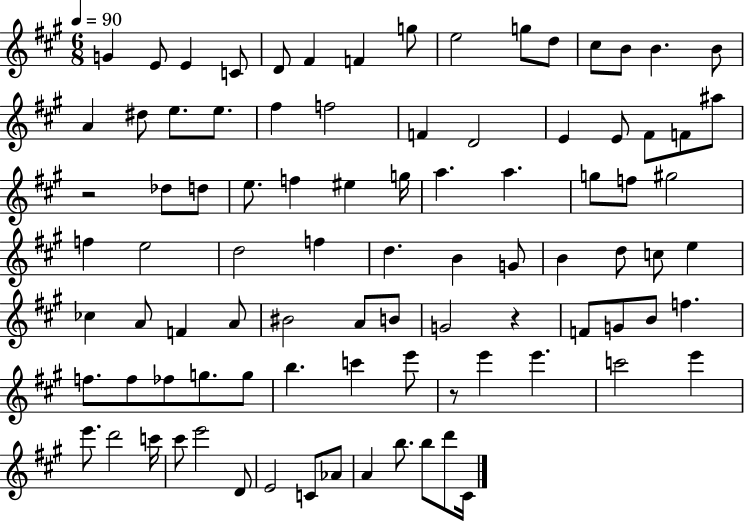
G4/q E4/e E4/q C4/e D4/e F#4/q F4/q G5/e E5/h G5/e D5/e C#5/e B4/e B4/q. B4/e A4/q D#5/e E5/e. E5/e. F#5/q F5/h F4/q D4/h E4/q E4/e F#4/e F4/e A#5/e R/h Db5/e D5/e E5/e. F5/q E#5/q G5/s A5/q. A5/q. G5/e F5/e G#5/h F5/q E5/h D5/h F5/q D5/q. B4/q G4/e B4/q D5/e C5/e E5/q Cb5/q A4/e F4/q A4/e B#4/h A4/e B4/e G4/h R/q F4/e G4/e B4/e F5/q. F5/e. F5/e Fb5/e G5/e. G5/e B5/q. C6/q E6/e R/e E6/q E6/q. C6/h E6/q E6/e. D6/h C6/s C#6/e E6/h D4/e E4/h C4/e Ab4/e A4/q B5/e. B5/e D6/e C#4/s